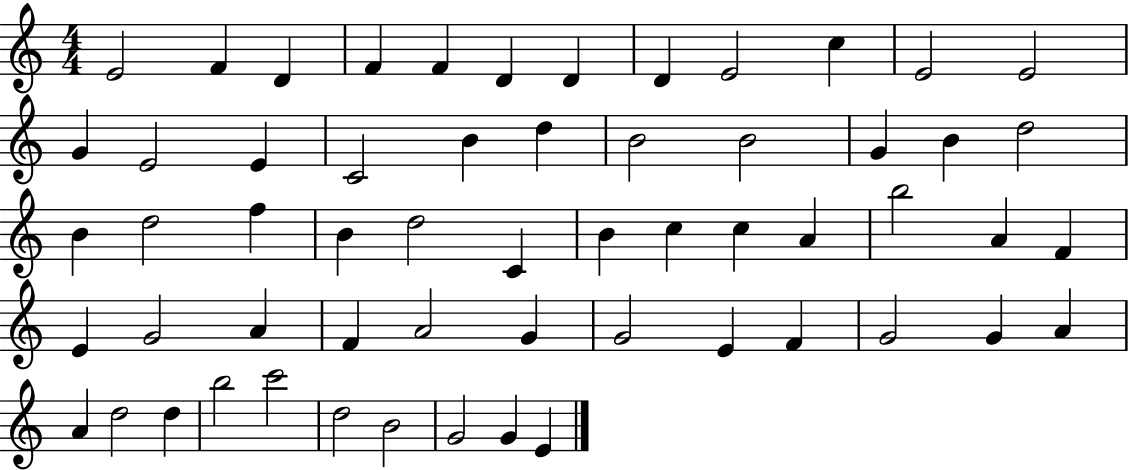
E4/h F4/q D4/q F4/q F4/q D4/q D4/q D4/q E4/h C5/q E4/h E4/h G4/q E4/h E4/q C4/h B4/q D5/q B4/h B4/h G4/q B4/q D5/h B4/q D5/h F5/q B4/q D5/h C4/q B4/q C5/q C5/q A4/q B5/h A4/q F4/q E4/q G4/h A4/q F4/q A4/h G4/q G4/h E4/q F4/q G4/h G4/q A4/q A4/q D5/h D5/q B5/h C6/h D5/h B4/h G4/h G4/q E4/q